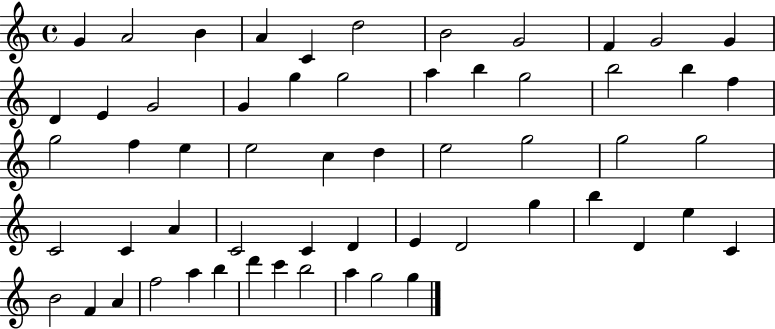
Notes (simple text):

G4/q A4/h B4/q A4/q C4/q D5/h B4/h G4/h F4/q G4/h G4/q D4/q E4/q G4/h G4/q G5/q G5/h A5/q B5/q G5/h B5/h B5/q F5/q G5/h F5/q E5/q E5/h C5/q D5/q E5/h G5/h G5/h G5/h C4/h C4/q A4/q C4/h C4/q D4/q E4/q D4/h G5/q B5/q D4/q E5/q C4/q B4/h F4/q A4/q F5/h A5/q B5/q D6/q C6/q B5/h A5/q G5/h G5/q